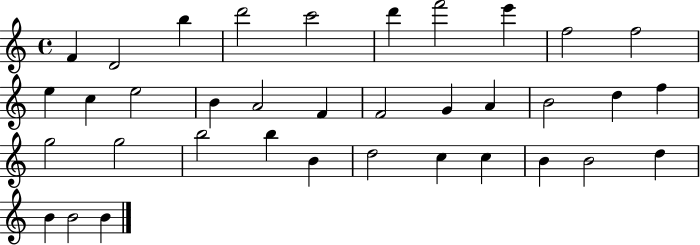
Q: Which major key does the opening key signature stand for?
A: C major